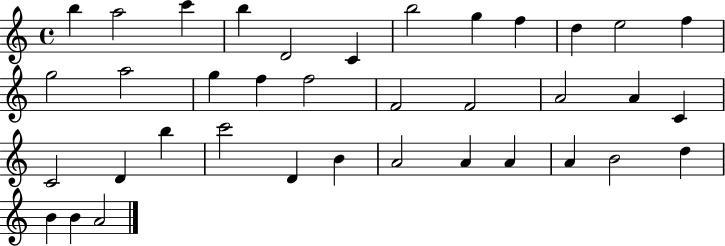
B5/q A5/h C6/q B5/q D4/h C4/q B5/h G5/q F5/q D5/q E5/h F5/q G5/h A5/h G5/q F5/q F5/h F4/h F4/h A4/h A4/q C4/q C4/h D4/q B5/q C6/h D4/q B4/q A4/h A4/q A4/q A4/q B4/h D5/q B4/q B4/q A4/h